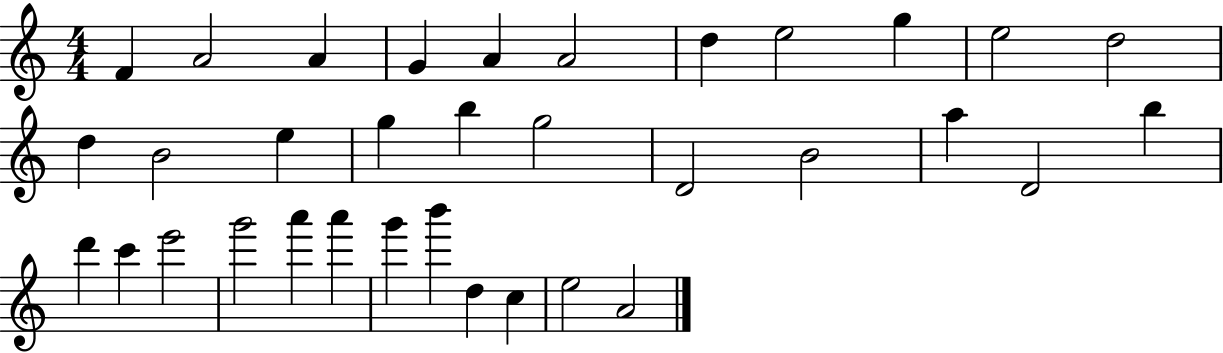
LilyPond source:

{
  \clef treble
  \numericTimeSignature
  \time 4/4
  \key c \major
  f'4 a'2 a'4 | g'4 a'4 a'2 | d''4 e''2 g''4 | e''2 d''2 | \break d''4 b'2 e''4 | g''4 b''4 g''2 | d'2 b'2 | a''4 d'2 b''4 | \break d'''4 c'''4 e'''2 | g'''2 a'''4 a'''4 | g'''4 b'''4 d''4 c''4 | e''2 a'2 | \break \bar "|."
}